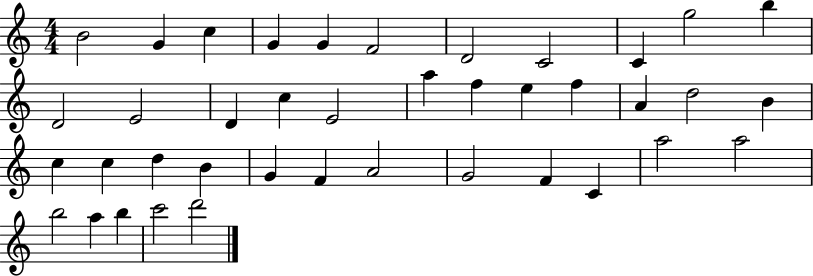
{
  \clef treble
  \numericTimeSignature
  \time 4/4
  \key c \major
  b'2 g'4 c''4 | g'4 g'4 f'2 | d'2 c'2 | c'4 g''2 b''4 | \break d'2 e'2 | d'4 c''4 e'2 | a''4 f''4 e''4 f''4 | a'4 d''2 b'4 | \break c''4 c''4 d''4 b'4 | g'4 f'4 a'2 | g'2 f'4 c'4 | a''2 a''2 | \break b''2 a''4 b''4 | c'''2 d'''2 | \bar "|."
}